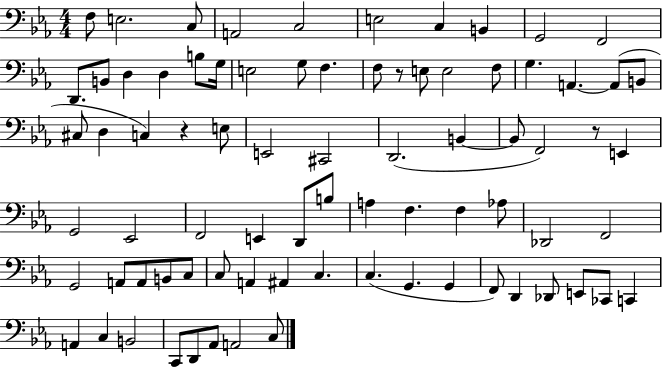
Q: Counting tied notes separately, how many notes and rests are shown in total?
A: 79